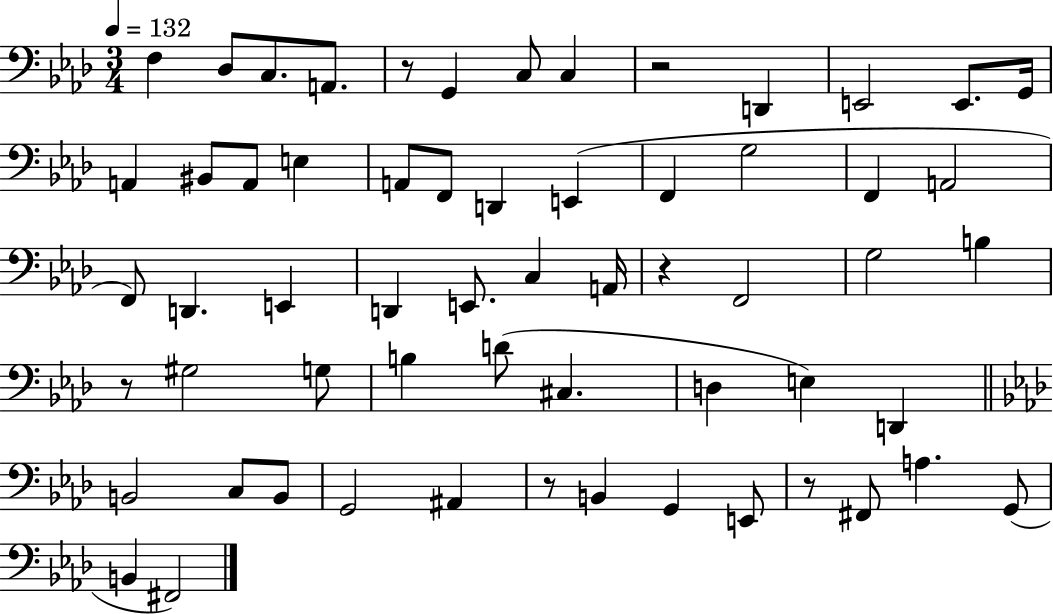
F3/q Db3/e C3/e. A2/e. R/e G2/q C3/e C3/q R/h D2/q E2/h E2/e. G2/s A2/q B#2/e A2/e E3/q A2/e F2/e D2/q E2/q F2/q G3/h F2/q A2/h F2/e D2/q. E2/q D2/q E2/e. C3/q A2/s R/q F2/h G3/h B3/q R/e G#3/h G3/e B3/q D4/e C#3/q. D3/q E3/q D2/q B2/h C3/e B2/e G2/h A#2/q R/e B2/q G2/q E2/e R/e F#2/e A3/q. G2/e B2/q F#2/h